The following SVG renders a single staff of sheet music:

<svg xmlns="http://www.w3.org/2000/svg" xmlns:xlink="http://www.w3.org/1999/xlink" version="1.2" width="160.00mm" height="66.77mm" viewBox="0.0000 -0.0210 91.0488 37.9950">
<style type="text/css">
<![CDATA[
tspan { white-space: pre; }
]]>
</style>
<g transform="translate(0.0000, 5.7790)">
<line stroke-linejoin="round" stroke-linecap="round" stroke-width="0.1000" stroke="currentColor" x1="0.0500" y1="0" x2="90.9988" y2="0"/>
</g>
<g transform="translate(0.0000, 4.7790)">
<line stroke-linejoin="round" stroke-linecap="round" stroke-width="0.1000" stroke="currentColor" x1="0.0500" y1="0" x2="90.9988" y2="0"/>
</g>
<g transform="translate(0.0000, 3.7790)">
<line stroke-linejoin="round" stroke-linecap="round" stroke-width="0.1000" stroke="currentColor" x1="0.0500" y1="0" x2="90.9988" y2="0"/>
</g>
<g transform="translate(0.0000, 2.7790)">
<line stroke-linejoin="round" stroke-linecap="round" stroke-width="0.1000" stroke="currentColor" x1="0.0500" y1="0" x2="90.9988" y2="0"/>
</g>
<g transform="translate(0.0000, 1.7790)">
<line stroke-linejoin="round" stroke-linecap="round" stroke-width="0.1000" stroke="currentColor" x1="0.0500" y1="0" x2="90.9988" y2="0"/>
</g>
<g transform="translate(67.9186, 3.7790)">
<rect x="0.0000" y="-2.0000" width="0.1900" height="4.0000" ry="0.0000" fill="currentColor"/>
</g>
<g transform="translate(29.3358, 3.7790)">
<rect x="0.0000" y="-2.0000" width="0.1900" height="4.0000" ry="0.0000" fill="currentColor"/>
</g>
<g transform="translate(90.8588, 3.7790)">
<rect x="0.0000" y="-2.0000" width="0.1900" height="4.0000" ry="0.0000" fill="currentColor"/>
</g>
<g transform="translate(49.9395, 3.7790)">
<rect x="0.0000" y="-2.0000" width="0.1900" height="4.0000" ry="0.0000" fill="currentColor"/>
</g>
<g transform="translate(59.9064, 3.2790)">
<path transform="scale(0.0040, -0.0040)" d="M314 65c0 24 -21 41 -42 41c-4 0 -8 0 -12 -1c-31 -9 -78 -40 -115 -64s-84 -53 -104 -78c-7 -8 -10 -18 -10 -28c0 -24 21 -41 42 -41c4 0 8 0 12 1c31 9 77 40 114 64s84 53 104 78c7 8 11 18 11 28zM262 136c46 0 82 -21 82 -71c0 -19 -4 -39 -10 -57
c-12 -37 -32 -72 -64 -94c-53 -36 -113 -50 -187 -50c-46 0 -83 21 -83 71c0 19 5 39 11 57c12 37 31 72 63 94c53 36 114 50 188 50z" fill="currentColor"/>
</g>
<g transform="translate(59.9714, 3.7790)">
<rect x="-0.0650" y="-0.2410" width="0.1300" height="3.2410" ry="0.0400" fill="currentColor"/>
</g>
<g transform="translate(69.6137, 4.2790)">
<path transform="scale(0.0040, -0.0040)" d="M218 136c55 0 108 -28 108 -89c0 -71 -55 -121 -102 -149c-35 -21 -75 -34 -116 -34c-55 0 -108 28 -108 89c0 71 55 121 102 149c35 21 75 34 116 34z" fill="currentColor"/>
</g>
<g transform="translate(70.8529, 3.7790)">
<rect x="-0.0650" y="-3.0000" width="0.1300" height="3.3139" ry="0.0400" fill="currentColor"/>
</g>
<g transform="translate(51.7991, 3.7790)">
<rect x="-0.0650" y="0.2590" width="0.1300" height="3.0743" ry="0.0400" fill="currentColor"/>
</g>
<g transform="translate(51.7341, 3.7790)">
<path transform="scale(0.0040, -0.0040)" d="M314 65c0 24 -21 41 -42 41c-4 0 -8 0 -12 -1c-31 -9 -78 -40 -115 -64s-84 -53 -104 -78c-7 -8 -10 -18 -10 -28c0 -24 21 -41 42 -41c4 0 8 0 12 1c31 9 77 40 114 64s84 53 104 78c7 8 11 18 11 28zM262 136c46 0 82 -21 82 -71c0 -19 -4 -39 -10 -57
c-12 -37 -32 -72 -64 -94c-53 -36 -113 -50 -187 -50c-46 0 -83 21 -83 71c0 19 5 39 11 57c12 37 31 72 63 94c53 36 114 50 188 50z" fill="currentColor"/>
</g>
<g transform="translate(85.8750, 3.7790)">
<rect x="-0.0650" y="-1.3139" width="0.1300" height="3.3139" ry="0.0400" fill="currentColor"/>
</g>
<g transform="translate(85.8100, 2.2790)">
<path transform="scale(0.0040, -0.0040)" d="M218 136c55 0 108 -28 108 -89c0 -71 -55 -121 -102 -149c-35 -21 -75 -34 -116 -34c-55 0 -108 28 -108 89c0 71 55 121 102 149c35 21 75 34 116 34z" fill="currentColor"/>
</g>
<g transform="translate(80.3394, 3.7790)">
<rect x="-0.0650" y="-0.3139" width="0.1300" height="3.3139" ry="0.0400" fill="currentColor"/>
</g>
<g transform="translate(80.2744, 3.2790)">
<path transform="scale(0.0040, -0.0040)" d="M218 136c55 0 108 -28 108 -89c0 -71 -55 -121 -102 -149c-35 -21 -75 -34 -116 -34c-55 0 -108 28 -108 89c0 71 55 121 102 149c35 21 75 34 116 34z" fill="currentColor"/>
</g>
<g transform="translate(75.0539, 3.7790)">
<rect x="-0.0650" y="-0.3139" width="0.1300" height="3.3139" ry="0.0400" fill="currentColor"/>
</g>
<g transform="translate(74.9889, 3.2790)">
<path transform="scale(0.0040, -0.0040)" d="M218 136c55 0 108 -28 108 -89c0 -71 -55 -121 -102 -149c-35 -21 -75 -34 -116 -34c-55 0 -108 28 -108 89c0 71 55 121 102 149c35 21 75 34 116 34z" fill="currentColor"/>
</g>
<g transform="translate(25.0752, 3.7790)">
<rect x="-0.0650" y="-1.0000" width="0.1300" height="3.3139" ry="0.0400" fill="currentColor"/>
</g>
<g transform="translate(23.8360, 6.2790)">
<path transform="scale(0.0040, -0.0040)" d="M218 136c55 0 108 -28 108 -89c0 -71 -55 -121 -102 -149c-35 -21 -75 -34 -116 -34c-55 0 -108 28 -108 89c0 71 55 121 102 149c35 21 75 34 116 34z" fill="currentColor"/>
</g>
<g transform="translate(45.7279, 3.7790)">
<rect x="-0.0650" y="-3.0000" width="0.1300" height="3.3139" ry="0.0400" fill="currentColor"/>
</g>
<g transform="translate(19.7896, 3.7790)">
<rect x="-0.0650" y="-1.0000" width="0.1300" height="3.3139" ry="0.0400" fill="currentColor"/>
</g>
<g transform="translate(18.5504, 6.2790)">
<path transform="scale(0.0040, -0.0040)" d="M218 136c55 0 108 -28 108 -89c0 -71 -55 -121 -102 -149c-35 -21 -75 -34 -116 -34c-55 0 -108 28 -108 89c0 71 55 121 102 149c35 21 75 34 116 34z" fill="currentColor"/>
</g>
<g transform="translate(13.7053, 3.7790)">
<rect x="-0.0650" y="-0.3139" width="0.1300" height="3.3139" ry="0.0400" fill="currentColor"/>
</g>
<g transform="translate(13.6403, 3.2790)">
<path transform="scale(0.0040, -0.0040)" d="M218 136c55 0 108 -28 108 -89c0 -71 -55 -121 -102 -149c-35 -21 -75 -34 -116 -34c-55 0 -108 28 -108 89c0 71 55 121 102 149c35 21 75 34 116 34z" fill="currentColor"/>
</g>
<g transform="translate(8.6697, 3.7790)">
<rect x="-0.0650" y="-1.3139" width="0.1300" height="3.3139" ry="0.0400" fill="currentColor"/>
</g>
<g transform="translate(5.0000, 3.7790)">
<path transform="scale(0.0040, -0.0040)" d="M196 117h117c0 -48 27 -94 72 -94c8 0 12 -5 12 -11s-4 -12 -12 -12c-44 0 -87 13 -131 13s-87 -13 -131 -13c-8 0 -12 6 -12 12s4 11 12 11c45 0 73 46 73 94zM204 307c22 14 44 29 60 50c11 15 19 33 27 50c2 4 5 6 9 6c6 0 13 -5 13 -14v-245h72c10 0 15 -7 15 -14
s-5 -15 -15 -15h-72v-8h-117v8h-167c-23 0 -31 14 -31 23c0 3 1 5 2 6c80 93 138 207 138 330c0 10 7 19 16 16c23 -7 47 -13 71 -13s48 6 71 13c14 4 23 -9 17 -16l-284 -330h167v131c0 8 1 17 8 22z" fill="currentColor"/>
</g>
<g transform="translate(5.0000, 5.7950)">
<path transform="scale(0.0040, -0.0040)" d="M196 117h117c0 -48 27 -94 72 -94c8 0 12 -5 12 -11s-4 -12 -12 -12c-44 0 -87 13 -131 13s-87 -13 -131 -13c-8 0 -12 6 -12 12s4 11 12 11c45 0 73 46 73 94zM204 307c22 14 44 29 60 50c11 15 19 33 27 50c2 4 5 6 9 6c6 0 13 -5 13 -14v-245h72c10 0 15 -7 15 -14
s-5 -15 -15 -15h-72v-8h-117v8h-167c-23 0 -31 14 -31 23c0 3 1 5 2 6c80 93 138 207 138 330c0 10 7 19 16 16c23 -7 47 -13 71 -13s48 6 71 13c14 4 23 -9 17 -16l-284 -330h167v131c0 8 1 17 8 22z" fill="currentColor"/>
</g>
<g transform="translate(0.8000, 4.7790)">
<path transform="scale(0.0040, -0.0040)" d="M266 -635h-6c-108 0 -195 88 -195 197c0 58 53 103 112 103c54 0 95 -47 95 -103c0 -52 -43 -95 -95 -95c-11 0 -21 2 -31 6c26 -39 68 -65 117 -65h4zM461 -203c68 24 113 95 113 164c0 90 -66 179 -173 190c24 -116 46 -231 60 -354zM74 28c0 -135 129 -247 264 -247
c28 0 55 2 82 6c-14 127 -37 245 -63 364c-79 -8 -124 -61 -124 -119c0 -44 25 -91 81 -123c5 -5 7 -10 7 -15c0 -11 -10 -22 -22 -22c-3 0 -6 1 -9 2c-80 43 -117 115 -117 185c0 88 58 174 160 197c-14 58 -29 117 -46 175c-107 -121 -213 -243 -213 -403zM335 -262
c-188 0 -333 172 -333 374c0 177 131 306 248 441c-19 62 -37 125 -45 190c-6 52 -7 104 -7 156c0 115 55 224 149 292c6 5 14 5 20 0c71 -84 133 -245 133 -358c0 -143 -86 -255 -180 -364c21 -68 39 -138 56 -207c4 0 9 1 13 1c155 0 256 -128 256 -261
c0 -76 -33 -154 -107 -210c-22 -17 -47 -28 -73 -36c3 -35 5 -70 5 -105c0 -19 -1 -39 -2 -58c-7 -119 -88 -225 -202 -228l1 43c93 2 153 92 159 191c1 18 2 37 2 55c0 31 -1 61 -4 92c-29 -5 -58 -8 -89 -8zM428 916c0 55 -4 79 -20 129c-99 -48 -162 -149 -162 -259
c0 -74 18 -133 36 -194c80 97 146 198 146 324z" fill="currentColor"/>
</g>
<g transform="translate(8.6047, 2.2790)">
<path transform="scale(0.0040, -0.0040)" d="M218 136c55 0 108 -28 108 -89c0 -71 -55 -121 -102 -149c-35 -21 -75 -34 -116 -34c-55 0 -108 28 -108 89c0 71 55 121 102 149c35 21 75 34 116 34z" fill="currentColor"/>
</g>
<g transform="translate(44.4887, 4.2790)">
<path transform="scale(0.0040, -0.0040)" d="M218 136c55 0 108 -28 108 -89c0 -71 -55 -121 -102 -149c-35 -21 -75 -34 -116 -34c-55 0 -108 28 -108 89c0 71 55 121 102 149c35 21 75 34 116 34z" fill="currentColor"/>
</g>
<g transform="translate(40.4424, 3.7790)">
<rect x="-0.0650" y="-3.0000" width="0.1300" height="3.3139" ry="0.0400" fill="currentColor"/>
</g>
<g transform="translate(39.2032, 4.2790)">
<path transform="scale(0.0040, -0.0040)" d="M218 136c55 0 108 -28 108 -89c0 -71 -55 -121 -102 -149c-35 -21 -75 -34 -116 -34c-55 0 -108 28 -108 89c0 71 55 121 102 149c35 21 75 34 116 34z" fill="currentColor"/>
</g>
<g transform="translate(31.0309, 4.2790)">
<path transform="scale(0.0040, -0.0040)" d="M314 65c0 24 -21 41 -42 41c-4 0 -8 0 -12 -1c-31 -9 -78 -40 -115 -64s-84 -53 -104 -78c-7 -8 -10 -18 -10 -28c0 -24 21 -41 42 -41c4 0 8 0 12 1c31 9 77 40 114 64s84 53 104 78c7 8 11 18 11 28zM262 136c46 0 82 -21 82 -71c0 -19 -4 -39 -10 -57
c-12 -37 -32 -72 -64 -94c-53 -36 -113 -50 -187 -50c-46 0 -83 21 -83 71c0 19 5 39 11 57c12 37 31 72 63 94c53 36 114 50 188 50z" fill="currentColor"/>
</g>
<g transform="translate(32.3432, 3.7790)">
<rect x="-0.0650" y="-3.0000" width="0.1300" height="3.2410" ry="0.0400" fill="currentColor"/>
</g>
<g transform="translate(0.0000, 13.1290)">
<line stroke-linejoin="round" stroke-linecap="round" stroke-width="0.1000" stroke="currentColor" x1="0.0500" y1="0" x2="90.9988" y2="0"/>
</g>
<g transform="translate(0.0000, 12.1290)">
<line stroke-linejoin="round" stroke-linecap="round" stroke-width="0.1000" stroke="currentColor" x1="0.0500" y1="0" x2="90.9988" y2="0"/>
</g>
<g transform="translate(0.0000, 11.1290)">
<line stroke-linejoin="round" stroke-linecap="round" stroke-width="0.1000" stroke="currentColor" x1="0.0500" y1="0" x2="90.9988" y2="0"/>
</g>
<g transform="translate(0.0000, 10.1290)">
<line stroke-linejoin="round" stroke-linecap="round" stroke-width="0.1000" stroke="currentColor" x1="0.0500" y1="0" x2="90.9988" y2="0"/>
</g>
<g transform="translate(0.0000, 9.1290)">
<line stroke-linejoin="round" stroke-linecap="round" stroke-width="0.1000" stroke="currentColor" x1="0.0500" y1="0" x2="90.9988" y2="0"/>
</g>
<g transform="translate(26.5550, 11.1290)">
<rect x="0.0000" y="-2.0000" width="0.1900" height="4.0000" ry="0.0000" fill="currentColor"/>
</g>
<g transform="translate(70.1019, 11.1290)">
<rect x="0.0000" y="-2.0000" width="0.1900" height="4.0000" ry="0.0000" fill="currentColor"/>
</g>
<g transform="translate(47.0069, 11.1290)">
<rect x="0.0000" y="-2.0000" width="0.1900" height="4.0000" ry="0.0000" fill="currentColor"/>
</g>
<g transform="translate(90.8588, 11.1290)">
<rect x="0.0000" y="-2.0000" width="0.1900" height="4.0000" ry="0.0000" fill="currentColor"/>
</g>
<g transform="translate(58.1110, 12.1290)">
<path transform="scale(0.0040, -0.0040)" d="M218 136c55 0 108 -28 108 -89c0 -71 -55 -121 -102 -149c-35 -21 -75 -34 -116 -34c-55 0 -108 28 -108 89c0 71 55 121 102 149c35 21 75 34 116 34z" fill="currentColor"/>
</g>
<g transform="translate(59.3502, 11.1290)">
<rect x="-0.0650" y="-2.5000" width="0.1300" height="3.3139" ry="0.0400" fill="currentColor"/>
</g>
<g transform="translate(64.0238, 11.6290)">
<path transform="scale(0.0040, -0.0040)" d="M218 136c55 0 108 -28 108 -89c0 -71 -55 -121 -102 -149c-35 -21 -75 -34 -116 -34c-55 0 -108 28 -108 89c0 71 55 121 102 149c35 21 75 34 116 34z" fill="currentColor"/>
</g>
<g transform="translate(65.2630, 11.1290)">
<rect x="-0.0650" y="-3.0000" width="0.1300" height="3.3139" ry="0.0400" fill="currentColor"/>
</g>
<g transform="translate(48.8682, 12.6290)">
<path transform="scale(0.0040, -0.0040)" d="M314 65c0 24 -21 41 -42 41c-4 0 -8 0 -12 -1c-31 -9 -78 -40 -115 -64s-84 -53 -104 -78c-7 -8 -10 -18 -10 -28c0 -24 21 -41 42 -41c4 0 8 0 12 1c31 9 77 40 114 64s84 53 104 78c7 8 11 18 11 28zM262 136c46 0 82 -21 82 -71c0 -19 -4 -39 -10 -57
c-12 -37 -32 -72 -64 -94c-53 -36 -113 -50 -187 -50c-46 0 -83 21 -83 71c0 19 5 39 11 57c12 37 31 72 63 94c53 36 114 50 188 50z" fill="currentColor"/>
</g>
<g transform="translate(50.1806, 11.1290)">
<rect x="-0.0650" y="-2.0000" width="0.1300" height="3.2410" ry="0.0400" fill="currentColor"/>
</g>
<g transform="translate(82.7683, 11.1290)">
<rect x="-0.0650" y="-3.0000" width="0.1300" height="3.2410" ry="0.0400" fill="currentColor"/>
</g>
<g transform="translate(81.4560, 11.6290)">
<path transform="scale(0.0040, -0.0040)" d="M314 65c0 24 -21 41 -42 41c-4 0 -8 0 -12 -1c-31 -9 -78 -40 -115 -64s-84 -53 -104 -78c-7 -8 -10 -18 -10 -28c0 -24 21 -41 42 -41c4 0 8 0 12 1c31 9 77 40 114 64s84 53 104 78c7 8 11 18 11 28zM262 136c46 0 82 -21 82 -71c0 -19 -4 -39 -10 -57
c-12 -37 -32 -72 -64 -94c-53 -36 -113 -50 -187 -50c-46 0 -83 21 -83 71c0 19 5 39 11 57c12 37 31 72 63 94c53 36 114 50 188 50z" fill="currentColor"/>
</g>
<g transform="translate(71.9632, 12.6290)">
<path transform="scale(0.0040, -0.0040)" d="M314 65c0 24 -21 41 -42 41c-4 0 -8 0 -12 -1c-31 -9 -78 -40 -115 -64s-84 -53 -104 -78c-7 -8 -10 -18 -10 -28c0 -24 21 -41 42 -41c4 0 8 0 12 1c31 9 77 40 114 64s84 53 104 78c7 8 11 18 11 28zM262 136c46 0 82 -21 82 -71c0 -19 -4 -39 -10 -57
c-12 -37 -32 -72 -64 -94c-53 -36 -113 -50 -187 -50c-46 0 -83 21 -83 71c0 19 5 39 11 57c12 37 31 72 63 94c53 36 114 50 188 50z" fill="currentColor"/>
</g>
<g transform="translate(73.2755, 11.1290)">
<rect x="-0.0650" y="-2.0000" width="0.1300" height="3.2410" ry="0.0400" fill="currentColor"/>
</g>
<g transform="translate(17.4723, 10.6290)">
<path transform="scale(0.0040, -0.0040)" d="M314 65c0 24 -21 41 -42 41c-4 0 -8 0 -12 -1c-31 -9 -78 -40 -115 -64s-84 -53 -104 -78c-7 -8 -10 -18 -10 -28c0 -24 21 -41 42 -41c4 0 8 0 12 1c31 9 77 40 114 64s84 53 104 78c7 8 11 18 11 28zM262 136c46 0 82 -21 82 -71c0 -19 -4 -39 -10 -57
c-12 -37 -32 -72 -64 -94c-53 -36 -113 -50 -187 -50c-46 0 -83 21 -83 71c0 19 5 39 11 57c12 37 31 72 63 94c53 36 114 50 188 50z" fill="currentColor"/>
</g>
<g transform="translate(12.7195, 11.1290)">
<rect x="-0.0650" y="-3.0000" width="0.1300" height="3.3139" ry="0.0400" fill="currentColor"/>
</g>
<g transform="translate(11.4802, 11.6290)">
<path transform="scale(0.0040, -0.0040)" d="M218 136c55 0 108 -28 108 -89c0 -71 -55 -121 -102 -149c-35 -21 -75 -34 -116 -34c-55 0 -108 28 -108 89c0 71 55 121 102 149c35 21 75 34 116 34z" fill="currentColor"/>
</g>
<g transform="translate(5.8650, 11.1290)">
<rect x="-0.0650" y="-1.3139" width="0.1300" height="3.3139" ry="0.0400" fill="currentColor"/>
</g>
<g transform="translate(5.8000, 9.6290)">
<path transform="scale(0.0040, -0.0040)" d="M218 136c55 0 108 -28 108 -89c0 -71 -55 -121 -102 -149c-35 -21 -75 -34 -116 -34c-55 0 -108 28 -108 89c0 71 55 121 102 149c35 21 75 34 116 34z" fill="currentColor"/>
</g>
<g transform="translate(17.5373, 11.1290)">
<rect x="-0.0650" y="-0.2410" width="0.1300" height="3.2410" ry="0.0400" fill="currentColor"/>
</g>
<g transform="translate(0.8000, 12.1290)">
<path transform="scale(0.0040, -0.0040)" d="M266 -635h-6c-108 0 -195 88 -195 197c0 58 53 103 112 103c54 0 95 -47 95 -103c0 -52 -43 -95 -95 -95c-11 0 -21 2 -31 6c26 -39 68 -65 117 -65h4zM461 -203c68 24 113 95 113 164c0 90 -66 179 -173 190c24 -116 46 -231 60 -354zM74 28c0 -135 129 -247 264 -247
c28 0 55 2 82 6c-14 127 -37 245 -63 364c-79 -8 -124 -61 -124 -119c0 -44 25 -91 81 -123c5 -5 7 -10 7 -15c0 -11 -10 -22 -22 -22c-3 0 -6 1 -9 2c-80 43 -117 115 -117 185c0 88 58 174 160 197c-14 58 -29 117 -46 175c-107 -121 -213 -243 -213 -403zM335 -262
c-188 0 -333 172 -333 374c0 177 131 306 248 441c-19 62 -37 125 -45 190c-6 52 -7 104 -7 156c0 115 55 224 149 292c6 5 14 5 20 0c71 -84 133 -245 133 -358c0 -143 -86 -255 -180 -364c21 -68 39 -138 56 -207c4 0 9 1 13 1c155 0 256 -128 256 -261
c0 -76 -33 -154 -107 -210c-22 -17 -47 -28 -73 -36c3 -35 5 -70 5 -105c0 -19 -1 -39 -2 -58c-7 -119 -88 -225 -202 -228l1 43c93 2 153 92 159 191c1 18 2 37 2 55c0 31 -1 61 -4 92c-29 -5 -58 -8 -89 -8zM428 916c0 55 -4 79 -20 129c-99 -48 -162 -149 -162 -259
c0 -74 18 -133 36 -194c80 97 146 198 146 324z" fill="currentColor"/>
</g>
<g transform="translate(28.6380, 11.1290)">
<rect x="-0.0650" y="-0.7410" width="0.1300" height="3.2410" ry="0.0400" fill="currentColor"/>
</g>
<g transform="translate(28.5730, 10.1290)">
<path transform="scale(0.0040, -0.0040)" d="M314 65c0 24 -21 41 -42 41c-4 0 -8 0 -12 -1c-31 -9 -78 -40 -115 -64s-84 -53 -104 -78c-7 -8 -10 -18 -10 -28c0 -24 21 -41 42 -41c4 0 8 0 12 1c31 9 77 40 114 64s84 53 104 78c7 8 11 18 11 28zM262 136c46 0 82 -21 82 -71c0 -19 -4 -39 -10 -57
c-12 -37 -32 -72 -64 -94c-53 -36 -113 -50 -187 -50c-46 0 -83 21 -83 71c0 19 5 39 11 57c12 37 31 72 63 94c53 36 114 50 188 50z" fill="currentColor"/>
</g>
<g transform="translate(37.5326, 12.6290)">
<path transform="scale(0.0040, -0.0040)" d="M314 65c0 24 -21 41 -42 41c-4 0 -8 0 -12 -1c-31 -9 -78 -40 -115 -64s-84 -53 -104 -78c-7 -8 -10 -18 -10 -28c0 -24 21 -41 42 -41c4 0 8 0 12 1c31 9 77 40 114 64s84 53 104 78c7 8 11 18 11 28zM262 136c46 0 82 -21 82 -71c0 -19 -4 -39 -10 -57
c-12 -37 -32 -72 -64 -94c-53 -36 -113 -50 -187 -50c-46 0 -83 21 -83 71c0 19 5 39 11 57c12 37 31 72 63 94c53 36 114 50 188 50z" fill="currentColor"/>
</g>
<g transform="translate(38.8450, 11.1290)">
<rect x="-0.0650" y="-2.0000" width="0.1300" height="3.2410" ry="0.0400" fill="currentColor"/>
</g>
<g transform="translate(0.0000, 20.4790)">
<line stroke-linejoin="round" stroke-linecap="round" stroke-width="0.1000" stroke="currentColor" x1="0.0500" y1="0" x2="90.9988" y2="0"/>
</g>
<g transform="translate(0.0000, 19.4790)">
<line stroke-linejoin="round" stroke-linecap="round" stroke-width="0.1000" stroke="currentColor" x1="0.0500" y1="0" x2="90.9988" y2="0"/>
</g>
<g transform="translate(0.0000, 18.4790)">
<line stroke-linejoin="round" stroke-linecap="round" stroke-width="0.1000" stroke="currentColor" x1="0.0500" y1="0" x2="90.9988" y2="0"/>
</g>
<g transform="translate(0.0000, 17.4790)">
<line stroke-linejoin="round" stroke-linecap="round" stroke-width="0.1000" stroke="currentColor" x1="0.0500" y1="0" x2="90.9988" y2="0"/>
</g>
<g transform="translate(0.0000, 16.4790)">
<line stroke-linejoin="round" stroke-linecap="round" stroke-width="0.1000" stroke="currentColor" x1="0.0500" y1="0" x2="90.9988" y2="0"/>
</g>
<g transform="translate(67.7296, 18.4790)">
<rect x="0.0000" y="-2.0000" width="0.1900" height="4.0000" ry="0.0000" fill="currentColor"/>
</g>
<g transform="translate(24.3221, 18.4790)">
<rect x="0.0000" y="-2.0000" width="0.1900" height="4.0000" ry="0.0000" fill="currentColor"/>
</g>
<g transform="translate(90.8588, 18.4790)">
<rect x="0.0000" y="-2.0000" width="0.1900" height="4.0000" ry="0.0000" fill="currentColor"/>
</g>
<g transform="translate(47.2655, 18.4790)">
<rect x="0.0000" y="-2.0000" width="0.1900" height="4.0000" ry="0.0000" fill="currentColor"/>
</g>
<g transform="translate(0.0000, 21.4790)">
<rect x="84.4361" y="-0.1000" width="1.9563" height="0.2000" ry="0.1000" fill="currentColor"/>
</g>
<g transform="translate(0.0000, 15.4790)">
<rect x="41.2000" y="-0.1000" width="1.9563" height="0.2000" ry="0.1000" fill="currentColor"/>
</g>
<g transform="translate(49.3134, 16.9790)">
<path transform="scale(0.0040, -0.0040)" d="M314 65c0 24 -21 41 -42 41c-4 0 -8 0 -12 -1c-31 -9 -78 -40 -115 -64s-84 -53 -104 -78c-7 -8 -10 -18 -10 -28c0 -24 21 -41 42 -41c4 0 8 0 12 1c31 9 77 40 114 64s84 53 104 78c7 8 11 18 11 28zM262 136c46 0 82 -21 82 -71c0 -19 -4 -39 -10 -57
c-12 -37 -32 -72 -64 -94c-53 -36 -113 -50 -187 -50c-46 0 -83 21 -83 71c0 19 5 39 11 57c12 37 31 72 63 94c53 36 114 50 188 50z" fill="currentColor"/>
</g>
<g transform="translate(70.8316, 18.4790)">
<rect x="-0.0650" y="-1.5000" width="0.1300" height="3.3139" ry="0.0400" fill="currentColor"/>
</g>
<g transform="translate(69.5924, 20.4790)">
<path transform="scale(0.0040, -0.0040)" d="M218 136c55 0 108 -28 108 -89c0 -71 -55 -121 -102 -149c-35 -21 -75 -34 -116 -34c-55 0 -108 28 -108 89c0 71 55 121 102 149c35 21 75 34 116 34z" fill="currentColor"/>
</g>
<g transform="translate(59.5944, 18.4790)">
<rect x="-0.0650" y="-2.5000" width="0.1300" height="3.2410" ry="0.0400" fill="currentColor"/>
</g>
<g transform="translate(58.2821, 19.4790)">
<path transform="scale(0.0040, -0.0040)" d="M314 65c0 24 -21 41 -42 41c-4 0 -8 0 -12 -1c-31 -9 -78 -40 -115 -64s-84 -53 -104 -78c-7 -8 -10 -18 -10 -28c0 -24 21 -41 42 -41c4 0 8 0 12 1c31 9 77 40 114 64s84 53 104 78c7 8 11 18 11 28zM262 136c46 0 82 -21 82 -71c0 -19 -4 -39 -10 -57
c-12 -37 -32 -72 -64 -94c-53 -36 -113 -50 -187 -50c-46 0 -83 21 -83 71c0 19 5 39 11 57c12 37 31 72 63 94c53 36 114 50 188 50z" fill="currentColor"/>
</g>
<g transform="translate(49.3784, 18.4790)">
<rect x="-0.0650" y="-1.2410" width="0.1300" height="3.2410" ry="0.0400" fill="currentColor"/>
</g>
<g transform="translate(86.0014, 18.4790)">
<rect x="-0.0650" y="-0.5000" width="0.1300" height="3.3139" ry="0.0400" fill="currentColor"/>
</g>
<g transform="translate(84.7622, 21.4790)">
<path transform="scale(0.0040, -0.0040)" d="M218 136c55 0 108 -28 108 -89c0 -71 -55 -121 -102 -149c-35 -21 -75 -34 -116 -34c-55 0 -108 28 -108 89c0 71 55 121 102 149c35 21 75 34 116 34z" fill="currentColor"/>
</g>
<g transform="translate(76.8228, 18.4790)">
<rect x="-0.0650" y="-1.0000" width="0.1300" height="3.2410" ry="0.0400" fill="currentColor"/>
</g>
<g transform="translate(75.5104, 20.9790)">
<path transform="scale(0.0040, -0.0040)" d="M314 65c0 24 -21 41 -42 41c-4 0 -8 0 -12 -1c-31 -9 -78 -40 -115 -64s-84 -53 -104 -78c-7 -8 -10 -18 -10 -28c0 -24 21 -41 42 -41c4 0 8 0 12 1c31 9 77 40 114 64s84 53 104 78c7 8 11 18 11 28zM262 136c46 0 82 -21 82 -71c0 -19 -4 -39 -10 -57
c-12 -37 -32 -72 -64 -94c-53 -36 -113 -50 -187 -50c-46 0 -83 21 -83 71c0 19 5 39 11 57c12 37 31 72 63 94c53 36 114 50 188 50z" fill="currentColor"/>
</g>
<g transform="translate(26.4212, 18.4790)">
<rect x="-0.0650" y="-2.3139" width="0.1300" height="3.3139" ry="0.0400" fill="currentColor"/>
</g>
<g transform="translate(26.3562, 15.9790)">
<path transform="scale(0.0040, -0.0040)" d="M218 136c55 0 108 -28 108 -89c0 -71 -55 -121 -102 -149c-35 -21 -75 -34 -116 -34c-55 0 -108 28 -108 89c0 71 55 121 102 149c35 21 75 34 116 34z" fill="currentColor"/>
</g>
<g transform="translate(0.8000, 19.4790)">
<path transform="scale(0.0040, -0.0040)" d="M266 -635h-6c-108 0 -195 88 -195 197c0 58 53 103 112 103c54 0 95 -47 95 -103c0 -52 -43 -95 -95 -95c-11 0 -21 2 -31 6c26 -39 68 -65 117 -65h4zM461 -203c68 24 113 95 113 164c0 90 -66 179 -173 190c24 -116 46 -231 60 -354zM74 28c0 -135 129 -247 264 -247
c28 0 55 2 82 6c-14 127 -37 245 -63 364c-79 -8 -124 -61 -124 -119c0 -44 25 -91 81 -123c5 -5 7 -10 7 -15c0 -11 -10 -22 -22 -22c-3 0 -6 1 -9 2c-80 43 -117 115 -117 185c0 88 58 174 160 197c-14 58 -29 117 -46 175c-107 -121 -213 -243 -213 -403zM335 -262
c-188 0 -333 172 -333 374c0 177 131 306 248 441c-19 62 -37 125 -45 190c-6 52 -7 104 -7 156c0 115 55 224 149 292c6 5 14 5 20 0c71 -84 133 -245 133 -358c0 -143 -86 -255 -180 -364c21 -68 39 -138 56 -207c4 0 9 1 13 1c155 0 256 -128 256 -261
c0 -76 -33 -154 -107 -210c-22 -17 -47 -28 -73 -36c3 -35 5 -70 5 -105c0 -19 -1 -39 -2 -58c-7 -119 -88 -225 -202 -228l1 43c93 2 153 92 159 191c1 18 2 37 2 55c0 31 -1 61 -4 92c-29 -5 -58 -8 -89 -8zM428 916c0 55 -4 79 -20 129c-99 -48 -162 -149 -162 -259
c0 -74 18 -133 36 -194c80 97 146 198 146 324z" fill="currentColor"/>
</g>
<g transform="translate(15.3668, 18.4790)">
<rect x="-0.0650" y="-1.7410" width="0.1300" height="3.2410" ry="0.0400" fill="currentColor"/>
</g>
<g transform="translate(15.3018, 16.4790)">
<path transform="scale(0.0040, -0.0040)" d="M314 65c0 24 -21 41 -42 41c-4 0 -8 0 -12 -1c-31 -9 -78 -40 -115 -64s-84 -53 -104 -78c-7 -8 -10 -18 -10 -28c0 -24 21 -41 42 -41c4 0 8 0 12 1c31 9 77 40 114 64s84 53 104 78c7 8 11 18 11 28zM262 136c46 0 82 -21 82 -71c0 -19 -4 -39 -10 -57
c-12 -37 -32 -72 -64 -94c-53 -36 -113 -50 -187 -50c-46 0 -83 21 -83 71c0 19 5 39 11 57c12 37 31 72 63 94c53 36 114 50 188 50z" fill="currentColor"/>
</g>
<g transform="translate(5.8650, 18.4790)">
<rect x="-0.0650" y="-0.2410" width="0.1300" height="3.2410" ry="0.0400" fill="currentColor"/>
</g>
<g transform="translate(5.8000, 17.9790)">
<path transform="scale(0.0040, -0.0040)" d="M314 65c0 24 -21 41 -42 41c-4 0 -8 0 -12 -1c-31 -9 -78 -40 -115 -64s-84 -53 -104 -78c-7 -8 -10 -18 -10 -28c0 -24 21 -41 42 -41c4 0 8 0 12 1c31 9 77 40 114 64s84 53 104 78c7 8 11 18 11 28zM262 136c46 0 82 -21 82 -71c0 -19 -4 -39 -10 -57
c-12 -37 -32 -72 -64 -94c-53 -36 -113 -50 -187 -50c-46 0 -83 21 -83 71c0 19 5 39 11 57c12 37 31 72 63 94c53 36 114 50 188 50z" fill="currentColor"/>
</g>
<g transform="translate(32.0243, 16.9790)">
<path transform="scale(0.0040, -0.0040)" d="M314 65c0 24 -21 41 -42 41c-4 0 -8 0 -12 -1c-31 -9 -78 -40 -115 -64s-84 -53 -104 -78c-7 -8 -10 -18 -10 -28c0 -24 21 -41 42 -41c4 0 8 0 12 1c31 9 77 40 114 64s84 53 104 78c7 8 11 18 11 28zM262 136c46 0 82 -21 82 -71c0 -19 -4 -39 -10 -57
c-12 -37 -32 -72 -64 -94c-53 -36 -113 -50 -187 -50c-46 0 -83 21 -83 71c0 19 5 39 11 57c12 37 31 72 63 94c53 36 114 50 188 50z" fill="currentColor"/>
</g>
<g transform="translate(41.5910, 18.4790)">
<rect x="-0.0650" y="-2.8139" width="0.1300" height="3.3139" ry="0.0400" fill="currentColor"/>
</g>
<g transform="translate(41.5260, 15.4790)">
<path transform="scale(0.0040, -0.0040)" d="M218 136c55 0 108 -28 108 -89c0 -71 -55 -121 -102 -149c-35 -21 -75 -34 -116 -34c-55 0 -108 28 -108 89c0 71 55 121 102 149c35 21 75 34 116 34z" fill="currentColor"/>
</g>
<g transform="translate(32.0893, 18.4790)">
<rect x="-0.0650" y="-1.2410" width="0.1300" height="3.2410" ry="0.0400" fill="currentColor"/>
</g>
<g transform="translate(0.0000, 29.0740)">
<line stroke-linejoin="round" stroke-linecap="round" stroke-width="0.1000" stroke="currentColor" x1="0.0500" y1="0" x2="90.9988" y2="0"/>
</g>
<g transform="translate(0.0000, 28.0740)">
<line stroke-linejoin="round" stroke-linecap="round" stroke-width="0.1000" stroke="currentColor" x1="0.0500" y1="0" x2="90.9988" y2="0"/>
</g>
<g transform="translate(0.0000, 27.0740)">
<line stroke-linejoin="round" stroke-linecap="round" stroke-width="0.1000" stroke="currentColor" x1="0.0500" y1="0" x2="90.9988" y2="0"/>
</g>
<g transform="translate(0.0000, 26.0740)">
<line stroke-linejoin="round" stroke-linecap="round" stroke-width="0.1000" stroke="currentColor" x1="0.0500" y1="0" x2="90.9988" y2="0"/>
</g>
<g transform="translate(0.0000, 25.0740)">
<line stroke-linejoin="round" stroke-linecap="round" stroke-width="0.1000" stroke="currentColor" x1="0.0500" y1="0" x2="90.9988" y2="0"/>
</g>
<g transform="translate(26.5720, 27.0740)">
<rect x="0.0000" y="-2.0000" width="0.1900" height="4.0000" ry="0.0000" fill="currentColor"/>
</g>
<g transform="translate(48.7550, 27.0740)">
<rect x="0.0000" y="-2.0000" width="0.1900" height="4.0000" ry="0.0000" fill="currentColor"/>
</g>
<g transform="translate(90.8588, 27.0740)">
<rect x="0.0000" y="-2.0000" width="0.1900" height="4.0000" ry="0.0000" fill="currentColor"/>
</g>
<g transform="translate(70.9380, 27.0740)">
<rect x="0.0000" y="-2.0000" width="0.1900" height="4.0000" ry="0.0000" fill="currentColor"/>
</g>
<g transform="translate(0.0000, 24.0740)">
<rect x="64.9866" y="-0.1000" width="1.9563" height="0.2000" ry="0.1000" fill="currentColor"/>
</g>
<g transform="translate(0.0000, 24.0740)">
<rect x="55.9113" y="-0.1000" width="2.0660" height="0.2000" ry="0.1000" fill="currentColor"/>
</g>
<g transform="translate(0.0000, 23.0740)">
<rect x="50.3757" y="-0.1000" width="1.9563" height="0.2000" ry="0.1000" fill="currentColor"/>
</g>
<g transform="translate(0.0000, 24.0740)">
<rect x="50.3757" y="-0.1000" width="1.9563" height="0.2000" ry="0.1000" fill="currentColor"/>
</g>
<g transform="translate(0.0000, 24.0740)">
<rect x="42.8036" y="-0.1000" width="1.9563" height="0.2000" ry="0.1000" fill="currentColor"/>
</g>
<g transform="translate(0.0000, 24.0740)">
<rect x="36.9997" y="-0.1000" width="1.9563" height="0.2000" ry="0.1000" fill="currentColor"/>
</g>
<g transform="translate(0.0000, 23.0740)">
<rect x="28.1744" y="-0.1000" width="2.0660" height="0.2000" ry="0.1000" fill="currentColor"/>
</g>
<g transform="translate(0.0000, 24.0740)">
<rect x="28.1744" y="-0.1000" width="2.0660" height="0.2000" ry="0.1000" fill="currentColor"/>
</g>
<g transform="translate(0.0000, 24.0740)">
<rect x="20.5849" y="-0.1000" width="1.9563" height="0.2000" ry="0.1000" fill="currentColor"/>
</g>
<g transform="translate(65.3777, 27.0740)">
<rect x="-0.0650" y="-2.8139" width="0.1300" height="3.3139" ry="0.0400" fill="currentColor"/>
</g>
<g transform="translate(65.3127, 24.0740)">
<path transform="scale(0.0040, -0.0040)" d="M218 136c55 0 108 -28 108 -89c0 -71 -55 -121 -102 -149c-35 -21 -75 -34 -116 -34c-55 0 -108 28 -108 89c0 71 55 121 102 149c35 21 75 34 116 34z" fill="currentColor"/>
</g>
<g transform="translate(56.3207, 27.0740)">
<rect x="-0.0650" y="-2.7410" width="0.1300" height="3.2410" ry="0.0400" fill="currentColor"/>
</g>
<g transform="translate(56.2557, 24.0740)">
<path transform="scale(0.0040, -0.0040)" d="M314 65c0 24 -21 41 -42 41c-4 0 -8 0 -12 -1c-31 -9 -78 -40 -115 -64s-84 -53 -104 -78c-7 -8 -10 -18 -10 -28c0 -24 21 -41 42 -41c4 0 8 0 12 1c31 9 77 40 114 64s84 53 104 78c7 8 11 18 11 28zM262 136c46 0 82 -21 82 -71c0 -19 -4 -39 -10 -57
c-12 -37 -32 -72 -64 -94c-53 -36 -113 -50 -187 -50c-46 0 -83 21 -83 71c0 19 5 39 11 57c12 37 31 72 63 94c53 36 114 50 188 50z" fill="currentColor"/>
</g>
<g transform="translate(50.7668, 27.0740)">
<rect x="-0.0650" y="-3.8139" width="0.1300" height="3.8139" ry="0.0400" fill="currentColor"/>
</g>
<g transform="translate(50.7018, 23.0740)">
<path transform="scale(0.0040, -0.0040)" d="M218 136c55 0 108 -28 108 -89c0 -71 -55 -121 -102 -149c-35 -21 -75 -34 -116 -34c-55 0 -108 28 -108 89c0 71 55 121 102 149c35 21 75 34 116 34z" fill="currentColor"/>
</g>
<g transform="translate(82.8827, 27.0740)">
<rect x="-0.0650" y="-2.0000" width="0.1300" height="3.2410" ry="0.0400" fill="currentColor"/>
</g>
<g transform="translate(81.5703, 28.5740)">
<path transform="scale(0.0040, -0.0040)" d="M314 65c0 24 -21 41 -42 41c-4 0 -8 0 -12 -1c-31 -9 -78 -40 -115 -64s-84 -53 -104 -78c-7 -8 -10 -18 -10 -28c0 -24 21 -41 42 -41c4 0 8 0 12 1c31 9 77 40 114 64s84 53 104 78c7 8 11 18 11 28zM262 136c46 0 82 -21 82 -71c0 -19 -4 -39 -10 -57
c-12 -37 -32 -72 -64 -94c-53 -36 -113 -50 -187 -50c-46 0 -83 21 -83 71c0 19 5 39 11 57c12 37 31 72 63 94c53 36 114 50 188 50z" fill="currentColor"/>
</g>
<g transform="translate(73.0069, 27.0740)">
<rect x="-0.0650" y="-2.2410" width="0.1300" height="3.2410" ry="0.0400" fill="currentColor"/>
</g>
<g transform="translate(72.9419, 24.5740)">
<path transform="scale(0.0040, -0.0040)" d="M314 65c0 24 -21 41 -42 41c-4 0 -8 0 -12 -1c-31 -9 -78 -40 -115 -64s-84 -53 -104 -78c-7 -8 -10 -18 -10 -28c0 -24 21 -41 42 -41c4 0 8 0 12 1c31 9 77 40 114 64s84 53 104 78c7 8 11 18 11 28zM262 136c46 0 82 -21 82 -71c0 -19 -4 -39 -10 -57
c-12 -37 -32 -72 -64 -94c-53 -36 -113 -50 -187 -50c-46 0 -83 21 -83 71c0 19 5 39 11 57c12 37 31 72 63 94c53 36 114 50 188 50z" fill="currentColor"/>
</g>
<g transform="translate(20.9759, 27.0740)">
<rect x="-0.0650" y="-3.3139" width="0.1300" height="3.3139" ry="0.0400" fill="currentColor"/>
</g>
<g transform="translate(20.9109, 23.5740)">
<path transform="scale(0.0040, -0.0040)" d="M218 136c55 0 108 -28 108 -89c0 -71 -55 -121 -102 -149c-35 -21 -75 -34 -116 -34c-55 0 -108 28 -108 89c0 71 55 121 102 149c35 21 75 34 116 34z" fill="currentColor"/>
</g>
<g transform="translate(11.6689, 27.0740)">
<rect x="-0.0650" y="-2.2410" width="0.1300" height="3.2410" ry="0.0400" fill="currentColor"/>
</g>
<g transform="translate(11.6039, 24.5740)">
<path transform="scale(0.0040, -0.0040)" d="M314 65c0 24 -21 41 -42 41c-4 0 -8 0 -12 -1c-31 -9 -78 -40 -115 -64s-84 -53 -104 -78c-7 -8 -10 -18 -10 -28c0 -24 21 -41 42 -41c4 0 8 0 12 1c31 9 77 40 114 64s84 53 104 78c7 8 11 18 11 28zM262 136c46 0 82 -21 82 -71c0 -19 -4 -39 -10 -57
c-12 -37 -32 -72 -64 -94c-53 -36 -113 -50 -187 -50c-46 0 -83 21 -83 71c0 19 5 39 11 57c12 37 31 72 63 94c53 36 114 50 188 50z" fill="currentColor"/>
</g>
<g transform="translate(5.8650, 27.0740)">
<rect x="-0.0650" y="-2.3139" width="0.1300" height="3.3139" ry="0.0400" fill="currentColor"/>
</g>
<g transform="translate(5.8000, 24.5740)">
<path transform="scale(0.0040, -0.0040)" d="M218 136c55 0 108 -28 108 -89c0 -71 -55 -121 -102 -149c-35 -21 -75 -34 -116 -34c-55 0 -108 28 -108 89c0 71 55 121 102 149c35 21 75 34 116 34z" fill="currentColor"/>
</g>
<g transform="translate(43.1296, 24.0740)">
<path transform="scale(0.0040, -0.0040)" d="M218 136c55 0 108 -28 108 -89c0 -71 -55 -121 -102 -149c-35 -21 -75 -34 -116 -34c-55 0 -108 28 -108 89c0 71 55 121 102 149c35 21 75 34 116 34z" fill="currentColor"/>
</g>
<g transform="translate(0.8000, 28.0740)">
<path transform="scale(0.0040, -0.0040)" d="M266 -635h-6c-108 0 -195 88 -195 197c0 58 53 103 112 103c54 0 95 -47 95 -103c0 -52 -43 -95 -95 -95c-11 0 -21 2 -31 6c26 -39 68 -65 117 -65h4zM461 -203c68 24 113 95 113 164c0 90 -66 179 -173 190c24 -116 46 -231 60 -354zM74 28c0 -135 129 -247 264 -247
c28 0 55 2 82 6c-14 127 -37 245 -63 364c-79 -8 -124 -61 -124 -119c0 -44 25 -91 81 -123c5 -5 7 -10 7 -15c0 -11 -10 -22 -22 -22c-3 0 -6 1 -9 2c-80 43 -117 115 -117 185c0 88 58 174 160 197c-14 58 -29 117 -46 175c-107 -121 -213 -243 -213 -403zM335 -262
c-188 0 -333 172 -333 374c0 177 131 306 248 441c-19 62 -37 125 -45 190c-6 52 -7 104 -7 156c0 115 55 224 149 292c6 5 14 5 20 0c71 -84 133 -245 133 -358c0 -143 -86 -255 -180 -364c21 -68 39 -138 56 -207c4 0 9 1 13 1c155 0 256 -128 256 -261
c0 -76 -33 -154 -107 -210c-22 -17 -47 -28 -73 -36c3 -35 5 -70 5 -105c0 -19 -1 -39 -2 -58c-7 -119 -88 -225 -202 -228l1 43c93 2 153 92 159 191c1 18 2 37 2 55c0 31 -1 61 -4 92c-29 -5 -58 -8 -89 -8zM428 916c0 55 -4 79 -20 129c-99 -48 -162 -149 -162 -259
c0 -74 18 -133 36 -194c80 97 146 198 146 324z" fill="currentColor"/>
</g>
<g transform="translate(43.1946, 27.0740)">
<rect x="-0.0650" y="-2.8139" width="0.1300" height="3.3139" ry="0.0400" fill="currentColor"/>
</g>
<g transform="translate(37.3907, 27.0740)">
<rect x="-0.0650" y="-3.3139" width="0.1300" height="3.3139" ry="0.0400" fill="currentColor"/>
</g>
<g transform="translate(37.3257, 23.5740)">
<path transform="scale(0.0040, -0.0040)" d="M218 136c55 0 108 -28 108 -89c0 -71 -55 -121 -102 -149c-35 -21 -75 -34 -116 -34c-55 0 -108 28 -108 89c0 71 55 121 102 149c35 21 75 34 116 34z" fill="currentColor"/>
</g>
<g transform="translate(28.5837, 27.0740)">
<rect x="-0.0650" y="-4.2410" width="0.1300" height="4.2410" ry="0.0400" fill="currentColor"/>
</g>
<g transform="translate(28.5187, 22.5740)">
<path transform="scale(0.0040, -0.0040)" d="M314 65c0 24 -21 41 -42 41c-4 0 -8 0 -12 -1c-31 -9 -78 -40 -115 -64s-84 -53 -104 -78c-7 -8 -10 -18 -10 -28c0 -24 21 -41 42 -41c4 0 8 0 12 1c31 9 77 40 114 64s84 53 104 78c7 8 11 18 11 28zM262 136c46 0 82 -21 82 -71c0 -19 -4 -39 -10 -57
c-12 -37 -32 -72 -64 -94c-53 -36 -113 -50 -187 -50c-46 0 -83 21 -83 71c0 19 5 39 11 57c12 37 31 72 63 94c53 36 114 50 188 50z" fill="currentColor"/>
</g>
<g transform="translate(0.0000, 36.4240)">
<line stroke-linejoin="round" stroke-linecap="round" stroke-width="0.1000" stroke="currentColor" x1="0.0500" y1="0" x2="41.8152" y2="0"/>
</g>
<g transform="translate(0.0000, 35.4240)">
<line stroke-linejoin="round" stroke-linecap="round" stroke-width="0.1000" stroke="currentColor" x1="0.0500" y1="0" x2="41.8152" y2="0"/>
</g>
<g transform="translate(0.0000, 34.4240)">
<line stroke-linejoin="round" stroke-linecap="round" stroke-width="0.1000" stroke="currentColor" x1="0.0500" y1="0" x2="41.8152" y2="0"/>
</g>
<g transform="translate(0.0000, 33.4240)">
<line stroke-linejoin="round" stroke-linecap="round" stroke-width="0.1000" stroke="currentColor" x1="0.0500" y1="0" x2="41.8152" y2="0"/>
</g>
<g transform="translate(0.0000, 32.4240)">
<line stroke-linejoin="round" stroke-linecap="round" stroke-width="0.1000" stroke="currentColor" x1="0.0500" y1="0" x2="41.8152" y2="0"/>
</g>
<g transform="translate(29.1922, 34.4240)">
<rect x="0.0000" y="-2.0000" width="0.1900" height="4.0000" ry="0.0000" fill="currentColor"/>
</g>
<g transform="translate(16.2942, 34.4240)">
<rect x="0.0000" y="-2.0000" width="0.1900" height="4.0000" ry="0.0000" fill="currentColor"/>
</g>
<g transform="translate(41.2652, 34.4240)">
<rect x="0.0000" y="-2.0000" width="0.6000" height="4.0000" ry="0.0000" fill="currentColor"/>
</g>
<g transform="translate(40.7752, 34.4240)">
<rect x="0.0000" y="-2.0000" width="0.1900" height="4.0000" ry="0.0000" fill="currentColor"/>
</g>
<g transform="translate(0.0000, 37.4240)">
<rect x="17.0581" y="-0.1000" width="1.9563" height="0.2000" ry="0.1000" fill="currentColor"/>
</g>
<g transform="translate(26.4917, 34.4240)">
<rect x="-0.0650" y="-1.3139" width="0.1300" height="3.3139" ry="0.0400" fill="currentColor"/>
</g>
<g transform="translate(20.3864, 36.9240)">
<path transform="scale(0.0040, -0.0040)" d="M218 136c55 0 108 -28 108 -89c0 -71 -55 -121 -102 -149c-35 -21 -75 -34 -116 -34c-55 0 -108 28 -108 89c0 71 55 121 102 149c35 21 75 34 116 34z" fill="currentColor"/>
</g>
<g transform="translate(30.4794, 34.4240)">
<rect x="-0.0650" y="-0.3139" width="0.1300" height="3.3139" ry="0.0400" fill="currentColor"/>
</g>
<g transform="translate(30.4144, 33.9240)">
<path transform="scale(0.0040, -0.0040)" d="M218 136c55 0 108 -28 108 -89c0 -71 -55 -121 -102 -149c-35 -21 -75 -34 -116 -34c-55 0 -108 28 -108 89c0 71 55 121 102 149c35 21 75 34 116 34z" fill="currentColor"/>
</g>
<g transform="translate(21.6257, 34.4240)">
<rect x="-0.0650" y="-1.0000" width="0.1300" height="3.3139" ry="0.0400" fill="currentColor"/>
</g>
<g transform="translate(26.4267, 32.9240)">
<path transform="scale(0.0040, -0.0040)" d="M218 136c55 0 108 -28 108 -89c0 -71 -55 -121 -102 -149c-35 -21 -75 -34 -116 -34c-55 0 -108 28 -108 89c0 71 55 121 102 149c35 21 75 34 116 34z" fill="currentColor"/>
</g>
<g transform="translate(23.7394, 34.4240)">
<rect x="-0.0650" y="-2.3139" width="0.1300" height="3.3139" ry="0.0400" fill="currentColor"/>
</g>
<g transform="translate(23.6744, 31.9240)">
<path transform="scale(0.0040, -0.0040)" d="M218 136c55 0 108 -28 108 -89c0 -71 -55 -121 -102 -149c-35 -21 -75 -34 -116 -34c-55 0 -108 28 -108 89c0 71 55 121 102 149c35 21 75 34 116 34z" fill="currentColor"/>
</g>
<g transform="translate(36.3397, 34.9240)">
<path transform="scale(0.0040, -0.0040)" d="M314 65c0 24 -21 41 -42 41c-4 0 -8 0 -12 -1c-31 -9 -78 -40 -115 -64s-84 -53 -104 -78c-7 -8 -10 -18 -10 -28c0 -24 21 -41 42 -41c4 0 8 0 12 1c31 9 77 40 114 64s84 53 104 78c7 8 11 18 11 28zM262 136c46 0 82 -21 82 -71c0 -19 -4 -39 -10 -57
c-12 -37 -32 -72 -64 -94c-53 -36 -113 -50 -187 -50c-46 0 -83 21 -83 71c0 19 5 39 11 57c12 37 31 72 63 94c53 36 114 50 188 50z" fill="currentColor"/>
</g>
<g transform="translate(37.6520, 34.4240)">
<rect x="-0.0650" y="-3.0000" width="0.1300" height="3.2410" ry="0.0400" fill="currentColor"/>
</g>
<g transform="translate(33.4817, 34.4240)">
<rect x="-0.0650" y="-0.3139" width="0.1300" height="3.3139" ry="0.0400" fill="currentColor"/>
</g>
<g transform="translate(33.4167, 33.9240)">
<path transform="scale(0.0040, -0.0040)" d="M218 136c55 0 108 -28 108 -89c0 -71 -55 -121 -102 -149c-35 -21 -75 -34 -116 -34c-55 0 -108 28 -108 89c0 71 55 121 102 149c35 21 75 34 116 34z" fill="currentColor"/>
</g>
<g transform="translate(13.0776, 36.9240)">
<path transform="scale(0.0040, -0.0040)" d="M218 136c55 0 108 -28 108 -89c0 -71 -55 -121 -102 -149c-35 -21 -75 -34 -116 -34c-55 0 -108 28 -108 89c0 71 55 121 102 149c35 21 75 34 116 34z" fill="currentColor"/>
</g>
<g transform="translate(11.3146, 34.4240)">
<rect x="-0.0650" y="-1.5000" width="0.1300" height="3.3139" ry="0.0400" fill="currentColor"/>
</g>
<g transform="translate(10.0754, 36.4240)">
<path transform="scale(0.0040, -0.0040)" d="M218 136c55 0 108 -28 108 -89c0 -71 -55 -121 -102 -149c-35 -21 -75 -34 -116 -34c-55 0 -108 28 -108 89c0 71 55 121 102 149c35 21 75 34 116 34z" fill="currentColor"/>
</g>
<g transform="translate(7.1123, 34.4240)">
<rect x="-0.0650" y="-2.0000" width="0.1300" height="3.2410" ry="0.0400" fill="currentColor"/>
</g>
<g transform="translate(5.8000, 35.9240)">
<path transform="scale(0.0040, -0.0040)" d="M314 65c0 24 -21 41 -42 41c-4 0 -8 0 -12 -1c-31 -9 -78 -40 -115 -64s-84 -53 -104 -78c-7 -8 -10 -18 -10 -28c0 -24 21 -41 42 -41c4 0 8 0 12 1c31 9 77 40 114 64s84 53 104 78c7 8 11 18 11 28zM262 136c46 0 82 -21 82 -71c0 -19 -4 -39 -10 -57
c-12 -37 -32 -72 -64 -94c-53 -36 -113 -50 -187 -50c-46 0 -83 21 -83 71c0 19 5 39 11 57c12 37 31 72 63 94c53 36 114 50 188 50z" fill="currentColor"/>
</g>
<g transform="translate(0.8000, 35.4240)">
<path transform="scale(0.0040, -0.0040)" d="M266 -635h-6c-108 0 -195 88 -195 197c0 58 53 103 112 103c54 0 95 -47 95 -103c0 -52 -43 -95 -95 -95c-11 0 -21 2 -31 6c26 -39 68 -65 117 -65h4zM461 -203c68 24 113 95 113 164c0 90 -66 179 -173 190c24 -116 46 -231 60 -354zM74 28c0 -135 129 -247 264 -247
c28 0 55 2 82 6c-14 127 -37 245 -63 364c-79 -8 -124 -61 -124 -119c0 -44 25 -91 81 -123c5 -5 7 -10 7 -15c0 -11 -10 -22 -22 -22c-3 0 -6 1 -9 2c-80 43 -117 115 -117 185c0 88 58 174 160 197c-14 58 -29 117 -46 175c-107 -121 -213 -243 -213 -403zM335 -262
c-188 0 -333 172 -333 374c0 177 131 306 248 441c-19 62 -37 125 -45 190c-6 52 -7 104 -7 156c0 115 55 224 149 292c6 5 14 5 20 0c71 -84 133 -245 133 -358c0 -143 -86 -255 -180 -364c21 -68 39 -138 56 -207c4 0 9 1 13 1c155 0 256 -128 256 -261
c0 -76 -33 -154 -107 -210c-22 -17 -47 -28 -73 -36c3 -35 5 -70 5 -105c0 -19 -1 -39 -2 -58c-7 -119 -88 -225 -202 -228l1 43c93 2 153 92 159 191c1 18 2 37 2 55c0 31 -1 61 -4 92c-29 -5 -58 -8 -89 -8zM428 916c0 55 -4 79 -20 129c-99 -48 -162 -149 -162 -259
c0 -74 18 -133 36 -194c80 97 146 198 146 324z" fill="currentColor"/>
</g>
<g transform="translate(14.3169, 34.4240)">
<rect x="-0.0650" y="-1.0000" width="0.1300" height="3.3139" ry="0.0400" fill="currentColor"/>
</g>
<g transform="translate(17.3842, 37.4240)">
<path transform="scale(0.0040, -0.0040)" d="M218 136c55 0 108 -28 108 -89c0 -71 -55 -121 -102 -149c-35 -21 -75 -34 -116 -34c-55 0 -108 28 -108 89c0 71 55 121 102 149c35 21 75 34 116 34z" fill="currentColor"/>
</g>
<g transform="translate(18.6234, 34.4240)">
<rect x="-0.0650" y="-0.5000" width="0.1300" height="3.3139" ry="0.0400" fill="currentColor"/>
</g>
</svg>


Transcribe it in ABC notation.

X:1
T:
M:4/4
L:1/8
K:C
e2 c2 D2 D2 | A4 A2 A2 | B4 c4 | A2 c2 c2 e2 |
e2 A2 c4 | d4 F4 | F4 G2 A2 | F4 A4 |
c4 f4 | g2 e4 a2 | e4 G4 | E2 D4 C2 |
g2 g4 b2 | d'4 b2 a2 | c'2 a4 a2 | g4 F4 |
F4 E2 D2 | C2 D2 g2 e2 | c2 c2 A4 |]